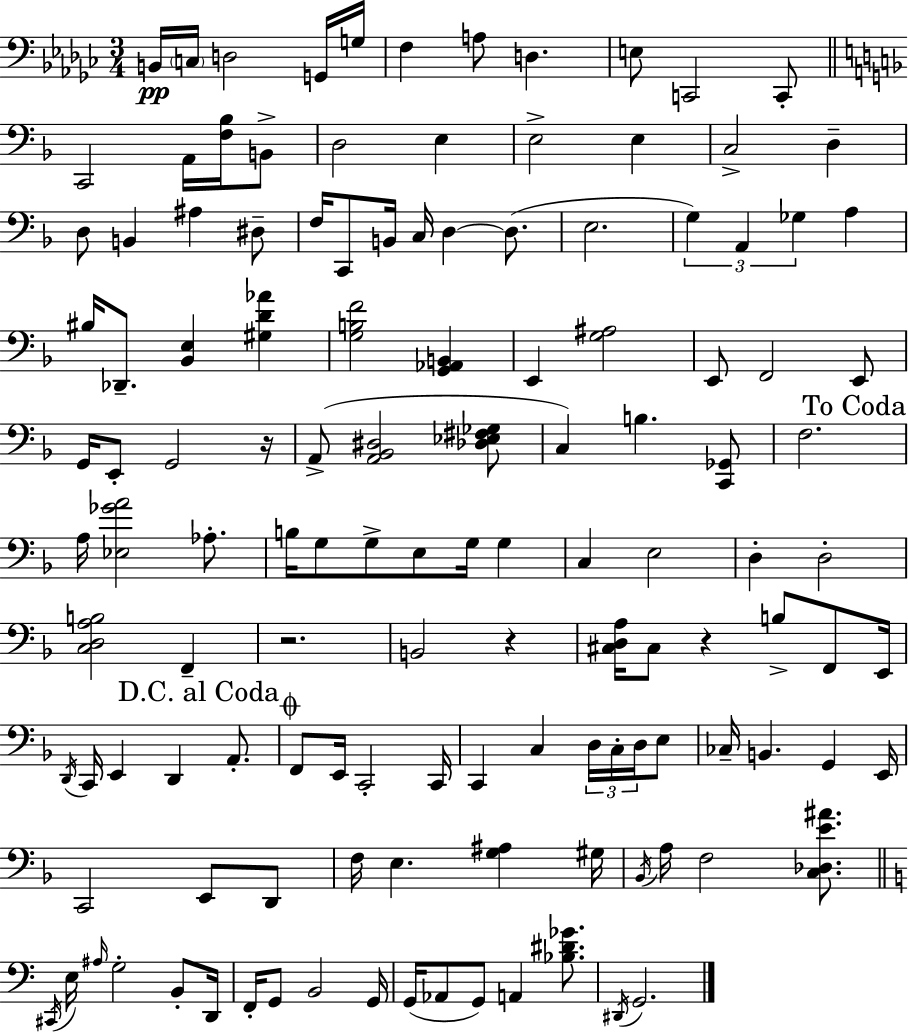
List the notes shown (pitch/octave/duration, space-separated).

B2/s C3/s D3/h G2/s G3/s F3/q A3/e D3/q. E3/e C2/h C2/e C2/h A2/s [F3,Bb3]/s B2/e D3/h E3/q E3/h E3/q C3/h D3/q D3/e B2/q A#3/q D#3/e F3/s C2/e B2/s C3/s D3/q D3/e. E3/h. 3(G3/q A2/q Gb3/q) A3/q B#3/s Db2/e. [Bb2,E3]/q [G#3,D4,Ab4]/q [G3,B3,F4]/h [G2,Ab2,B2]/q E2/q [G3,A#3]/h E2/e F2/h E2/e G2/s E2/e G2/h R/s A2/e [A2,Bb2,D#3]/h [Db3,Eb3,F#3,Gb3]/e C3/q B3/q. [C2,Gb2]/e F3/h. A3/s [Eb3,Gb4,A4]/h Ab3/e. B3/s G3/e G3/e E3/e G3/s G3/q C3/q E3/h D3/q D3/h [C3,D3,A3,B3]/h F2/q R/h. B2/h R/q [C#3,D3,A3]/s C#3/e R/q B3/e F2/e E2/s {D2/s} C2/s E2/q D2/q A2/e. F2/e E2/s C2/h C2/s C2/q C3/q 3(D3/s C3/s D3/s) E3/e Cb3/s B2/q. G2/q E2/s C2/h E2/e D2/e F3/s E3/q. [G3,A#3]/q G#3/s {Bb2/s} A3/s F3/h [C3,Db3,E4,A#4]/e. {C#2/s} E3/s {A#3/s} G3/h B2/e D2/s F2/s G2/e B2/h G2/s G2/s Ab2/e G2/e A2/q [Bb3,D#4,Gb4]/e. {D#2/s} G2/h.